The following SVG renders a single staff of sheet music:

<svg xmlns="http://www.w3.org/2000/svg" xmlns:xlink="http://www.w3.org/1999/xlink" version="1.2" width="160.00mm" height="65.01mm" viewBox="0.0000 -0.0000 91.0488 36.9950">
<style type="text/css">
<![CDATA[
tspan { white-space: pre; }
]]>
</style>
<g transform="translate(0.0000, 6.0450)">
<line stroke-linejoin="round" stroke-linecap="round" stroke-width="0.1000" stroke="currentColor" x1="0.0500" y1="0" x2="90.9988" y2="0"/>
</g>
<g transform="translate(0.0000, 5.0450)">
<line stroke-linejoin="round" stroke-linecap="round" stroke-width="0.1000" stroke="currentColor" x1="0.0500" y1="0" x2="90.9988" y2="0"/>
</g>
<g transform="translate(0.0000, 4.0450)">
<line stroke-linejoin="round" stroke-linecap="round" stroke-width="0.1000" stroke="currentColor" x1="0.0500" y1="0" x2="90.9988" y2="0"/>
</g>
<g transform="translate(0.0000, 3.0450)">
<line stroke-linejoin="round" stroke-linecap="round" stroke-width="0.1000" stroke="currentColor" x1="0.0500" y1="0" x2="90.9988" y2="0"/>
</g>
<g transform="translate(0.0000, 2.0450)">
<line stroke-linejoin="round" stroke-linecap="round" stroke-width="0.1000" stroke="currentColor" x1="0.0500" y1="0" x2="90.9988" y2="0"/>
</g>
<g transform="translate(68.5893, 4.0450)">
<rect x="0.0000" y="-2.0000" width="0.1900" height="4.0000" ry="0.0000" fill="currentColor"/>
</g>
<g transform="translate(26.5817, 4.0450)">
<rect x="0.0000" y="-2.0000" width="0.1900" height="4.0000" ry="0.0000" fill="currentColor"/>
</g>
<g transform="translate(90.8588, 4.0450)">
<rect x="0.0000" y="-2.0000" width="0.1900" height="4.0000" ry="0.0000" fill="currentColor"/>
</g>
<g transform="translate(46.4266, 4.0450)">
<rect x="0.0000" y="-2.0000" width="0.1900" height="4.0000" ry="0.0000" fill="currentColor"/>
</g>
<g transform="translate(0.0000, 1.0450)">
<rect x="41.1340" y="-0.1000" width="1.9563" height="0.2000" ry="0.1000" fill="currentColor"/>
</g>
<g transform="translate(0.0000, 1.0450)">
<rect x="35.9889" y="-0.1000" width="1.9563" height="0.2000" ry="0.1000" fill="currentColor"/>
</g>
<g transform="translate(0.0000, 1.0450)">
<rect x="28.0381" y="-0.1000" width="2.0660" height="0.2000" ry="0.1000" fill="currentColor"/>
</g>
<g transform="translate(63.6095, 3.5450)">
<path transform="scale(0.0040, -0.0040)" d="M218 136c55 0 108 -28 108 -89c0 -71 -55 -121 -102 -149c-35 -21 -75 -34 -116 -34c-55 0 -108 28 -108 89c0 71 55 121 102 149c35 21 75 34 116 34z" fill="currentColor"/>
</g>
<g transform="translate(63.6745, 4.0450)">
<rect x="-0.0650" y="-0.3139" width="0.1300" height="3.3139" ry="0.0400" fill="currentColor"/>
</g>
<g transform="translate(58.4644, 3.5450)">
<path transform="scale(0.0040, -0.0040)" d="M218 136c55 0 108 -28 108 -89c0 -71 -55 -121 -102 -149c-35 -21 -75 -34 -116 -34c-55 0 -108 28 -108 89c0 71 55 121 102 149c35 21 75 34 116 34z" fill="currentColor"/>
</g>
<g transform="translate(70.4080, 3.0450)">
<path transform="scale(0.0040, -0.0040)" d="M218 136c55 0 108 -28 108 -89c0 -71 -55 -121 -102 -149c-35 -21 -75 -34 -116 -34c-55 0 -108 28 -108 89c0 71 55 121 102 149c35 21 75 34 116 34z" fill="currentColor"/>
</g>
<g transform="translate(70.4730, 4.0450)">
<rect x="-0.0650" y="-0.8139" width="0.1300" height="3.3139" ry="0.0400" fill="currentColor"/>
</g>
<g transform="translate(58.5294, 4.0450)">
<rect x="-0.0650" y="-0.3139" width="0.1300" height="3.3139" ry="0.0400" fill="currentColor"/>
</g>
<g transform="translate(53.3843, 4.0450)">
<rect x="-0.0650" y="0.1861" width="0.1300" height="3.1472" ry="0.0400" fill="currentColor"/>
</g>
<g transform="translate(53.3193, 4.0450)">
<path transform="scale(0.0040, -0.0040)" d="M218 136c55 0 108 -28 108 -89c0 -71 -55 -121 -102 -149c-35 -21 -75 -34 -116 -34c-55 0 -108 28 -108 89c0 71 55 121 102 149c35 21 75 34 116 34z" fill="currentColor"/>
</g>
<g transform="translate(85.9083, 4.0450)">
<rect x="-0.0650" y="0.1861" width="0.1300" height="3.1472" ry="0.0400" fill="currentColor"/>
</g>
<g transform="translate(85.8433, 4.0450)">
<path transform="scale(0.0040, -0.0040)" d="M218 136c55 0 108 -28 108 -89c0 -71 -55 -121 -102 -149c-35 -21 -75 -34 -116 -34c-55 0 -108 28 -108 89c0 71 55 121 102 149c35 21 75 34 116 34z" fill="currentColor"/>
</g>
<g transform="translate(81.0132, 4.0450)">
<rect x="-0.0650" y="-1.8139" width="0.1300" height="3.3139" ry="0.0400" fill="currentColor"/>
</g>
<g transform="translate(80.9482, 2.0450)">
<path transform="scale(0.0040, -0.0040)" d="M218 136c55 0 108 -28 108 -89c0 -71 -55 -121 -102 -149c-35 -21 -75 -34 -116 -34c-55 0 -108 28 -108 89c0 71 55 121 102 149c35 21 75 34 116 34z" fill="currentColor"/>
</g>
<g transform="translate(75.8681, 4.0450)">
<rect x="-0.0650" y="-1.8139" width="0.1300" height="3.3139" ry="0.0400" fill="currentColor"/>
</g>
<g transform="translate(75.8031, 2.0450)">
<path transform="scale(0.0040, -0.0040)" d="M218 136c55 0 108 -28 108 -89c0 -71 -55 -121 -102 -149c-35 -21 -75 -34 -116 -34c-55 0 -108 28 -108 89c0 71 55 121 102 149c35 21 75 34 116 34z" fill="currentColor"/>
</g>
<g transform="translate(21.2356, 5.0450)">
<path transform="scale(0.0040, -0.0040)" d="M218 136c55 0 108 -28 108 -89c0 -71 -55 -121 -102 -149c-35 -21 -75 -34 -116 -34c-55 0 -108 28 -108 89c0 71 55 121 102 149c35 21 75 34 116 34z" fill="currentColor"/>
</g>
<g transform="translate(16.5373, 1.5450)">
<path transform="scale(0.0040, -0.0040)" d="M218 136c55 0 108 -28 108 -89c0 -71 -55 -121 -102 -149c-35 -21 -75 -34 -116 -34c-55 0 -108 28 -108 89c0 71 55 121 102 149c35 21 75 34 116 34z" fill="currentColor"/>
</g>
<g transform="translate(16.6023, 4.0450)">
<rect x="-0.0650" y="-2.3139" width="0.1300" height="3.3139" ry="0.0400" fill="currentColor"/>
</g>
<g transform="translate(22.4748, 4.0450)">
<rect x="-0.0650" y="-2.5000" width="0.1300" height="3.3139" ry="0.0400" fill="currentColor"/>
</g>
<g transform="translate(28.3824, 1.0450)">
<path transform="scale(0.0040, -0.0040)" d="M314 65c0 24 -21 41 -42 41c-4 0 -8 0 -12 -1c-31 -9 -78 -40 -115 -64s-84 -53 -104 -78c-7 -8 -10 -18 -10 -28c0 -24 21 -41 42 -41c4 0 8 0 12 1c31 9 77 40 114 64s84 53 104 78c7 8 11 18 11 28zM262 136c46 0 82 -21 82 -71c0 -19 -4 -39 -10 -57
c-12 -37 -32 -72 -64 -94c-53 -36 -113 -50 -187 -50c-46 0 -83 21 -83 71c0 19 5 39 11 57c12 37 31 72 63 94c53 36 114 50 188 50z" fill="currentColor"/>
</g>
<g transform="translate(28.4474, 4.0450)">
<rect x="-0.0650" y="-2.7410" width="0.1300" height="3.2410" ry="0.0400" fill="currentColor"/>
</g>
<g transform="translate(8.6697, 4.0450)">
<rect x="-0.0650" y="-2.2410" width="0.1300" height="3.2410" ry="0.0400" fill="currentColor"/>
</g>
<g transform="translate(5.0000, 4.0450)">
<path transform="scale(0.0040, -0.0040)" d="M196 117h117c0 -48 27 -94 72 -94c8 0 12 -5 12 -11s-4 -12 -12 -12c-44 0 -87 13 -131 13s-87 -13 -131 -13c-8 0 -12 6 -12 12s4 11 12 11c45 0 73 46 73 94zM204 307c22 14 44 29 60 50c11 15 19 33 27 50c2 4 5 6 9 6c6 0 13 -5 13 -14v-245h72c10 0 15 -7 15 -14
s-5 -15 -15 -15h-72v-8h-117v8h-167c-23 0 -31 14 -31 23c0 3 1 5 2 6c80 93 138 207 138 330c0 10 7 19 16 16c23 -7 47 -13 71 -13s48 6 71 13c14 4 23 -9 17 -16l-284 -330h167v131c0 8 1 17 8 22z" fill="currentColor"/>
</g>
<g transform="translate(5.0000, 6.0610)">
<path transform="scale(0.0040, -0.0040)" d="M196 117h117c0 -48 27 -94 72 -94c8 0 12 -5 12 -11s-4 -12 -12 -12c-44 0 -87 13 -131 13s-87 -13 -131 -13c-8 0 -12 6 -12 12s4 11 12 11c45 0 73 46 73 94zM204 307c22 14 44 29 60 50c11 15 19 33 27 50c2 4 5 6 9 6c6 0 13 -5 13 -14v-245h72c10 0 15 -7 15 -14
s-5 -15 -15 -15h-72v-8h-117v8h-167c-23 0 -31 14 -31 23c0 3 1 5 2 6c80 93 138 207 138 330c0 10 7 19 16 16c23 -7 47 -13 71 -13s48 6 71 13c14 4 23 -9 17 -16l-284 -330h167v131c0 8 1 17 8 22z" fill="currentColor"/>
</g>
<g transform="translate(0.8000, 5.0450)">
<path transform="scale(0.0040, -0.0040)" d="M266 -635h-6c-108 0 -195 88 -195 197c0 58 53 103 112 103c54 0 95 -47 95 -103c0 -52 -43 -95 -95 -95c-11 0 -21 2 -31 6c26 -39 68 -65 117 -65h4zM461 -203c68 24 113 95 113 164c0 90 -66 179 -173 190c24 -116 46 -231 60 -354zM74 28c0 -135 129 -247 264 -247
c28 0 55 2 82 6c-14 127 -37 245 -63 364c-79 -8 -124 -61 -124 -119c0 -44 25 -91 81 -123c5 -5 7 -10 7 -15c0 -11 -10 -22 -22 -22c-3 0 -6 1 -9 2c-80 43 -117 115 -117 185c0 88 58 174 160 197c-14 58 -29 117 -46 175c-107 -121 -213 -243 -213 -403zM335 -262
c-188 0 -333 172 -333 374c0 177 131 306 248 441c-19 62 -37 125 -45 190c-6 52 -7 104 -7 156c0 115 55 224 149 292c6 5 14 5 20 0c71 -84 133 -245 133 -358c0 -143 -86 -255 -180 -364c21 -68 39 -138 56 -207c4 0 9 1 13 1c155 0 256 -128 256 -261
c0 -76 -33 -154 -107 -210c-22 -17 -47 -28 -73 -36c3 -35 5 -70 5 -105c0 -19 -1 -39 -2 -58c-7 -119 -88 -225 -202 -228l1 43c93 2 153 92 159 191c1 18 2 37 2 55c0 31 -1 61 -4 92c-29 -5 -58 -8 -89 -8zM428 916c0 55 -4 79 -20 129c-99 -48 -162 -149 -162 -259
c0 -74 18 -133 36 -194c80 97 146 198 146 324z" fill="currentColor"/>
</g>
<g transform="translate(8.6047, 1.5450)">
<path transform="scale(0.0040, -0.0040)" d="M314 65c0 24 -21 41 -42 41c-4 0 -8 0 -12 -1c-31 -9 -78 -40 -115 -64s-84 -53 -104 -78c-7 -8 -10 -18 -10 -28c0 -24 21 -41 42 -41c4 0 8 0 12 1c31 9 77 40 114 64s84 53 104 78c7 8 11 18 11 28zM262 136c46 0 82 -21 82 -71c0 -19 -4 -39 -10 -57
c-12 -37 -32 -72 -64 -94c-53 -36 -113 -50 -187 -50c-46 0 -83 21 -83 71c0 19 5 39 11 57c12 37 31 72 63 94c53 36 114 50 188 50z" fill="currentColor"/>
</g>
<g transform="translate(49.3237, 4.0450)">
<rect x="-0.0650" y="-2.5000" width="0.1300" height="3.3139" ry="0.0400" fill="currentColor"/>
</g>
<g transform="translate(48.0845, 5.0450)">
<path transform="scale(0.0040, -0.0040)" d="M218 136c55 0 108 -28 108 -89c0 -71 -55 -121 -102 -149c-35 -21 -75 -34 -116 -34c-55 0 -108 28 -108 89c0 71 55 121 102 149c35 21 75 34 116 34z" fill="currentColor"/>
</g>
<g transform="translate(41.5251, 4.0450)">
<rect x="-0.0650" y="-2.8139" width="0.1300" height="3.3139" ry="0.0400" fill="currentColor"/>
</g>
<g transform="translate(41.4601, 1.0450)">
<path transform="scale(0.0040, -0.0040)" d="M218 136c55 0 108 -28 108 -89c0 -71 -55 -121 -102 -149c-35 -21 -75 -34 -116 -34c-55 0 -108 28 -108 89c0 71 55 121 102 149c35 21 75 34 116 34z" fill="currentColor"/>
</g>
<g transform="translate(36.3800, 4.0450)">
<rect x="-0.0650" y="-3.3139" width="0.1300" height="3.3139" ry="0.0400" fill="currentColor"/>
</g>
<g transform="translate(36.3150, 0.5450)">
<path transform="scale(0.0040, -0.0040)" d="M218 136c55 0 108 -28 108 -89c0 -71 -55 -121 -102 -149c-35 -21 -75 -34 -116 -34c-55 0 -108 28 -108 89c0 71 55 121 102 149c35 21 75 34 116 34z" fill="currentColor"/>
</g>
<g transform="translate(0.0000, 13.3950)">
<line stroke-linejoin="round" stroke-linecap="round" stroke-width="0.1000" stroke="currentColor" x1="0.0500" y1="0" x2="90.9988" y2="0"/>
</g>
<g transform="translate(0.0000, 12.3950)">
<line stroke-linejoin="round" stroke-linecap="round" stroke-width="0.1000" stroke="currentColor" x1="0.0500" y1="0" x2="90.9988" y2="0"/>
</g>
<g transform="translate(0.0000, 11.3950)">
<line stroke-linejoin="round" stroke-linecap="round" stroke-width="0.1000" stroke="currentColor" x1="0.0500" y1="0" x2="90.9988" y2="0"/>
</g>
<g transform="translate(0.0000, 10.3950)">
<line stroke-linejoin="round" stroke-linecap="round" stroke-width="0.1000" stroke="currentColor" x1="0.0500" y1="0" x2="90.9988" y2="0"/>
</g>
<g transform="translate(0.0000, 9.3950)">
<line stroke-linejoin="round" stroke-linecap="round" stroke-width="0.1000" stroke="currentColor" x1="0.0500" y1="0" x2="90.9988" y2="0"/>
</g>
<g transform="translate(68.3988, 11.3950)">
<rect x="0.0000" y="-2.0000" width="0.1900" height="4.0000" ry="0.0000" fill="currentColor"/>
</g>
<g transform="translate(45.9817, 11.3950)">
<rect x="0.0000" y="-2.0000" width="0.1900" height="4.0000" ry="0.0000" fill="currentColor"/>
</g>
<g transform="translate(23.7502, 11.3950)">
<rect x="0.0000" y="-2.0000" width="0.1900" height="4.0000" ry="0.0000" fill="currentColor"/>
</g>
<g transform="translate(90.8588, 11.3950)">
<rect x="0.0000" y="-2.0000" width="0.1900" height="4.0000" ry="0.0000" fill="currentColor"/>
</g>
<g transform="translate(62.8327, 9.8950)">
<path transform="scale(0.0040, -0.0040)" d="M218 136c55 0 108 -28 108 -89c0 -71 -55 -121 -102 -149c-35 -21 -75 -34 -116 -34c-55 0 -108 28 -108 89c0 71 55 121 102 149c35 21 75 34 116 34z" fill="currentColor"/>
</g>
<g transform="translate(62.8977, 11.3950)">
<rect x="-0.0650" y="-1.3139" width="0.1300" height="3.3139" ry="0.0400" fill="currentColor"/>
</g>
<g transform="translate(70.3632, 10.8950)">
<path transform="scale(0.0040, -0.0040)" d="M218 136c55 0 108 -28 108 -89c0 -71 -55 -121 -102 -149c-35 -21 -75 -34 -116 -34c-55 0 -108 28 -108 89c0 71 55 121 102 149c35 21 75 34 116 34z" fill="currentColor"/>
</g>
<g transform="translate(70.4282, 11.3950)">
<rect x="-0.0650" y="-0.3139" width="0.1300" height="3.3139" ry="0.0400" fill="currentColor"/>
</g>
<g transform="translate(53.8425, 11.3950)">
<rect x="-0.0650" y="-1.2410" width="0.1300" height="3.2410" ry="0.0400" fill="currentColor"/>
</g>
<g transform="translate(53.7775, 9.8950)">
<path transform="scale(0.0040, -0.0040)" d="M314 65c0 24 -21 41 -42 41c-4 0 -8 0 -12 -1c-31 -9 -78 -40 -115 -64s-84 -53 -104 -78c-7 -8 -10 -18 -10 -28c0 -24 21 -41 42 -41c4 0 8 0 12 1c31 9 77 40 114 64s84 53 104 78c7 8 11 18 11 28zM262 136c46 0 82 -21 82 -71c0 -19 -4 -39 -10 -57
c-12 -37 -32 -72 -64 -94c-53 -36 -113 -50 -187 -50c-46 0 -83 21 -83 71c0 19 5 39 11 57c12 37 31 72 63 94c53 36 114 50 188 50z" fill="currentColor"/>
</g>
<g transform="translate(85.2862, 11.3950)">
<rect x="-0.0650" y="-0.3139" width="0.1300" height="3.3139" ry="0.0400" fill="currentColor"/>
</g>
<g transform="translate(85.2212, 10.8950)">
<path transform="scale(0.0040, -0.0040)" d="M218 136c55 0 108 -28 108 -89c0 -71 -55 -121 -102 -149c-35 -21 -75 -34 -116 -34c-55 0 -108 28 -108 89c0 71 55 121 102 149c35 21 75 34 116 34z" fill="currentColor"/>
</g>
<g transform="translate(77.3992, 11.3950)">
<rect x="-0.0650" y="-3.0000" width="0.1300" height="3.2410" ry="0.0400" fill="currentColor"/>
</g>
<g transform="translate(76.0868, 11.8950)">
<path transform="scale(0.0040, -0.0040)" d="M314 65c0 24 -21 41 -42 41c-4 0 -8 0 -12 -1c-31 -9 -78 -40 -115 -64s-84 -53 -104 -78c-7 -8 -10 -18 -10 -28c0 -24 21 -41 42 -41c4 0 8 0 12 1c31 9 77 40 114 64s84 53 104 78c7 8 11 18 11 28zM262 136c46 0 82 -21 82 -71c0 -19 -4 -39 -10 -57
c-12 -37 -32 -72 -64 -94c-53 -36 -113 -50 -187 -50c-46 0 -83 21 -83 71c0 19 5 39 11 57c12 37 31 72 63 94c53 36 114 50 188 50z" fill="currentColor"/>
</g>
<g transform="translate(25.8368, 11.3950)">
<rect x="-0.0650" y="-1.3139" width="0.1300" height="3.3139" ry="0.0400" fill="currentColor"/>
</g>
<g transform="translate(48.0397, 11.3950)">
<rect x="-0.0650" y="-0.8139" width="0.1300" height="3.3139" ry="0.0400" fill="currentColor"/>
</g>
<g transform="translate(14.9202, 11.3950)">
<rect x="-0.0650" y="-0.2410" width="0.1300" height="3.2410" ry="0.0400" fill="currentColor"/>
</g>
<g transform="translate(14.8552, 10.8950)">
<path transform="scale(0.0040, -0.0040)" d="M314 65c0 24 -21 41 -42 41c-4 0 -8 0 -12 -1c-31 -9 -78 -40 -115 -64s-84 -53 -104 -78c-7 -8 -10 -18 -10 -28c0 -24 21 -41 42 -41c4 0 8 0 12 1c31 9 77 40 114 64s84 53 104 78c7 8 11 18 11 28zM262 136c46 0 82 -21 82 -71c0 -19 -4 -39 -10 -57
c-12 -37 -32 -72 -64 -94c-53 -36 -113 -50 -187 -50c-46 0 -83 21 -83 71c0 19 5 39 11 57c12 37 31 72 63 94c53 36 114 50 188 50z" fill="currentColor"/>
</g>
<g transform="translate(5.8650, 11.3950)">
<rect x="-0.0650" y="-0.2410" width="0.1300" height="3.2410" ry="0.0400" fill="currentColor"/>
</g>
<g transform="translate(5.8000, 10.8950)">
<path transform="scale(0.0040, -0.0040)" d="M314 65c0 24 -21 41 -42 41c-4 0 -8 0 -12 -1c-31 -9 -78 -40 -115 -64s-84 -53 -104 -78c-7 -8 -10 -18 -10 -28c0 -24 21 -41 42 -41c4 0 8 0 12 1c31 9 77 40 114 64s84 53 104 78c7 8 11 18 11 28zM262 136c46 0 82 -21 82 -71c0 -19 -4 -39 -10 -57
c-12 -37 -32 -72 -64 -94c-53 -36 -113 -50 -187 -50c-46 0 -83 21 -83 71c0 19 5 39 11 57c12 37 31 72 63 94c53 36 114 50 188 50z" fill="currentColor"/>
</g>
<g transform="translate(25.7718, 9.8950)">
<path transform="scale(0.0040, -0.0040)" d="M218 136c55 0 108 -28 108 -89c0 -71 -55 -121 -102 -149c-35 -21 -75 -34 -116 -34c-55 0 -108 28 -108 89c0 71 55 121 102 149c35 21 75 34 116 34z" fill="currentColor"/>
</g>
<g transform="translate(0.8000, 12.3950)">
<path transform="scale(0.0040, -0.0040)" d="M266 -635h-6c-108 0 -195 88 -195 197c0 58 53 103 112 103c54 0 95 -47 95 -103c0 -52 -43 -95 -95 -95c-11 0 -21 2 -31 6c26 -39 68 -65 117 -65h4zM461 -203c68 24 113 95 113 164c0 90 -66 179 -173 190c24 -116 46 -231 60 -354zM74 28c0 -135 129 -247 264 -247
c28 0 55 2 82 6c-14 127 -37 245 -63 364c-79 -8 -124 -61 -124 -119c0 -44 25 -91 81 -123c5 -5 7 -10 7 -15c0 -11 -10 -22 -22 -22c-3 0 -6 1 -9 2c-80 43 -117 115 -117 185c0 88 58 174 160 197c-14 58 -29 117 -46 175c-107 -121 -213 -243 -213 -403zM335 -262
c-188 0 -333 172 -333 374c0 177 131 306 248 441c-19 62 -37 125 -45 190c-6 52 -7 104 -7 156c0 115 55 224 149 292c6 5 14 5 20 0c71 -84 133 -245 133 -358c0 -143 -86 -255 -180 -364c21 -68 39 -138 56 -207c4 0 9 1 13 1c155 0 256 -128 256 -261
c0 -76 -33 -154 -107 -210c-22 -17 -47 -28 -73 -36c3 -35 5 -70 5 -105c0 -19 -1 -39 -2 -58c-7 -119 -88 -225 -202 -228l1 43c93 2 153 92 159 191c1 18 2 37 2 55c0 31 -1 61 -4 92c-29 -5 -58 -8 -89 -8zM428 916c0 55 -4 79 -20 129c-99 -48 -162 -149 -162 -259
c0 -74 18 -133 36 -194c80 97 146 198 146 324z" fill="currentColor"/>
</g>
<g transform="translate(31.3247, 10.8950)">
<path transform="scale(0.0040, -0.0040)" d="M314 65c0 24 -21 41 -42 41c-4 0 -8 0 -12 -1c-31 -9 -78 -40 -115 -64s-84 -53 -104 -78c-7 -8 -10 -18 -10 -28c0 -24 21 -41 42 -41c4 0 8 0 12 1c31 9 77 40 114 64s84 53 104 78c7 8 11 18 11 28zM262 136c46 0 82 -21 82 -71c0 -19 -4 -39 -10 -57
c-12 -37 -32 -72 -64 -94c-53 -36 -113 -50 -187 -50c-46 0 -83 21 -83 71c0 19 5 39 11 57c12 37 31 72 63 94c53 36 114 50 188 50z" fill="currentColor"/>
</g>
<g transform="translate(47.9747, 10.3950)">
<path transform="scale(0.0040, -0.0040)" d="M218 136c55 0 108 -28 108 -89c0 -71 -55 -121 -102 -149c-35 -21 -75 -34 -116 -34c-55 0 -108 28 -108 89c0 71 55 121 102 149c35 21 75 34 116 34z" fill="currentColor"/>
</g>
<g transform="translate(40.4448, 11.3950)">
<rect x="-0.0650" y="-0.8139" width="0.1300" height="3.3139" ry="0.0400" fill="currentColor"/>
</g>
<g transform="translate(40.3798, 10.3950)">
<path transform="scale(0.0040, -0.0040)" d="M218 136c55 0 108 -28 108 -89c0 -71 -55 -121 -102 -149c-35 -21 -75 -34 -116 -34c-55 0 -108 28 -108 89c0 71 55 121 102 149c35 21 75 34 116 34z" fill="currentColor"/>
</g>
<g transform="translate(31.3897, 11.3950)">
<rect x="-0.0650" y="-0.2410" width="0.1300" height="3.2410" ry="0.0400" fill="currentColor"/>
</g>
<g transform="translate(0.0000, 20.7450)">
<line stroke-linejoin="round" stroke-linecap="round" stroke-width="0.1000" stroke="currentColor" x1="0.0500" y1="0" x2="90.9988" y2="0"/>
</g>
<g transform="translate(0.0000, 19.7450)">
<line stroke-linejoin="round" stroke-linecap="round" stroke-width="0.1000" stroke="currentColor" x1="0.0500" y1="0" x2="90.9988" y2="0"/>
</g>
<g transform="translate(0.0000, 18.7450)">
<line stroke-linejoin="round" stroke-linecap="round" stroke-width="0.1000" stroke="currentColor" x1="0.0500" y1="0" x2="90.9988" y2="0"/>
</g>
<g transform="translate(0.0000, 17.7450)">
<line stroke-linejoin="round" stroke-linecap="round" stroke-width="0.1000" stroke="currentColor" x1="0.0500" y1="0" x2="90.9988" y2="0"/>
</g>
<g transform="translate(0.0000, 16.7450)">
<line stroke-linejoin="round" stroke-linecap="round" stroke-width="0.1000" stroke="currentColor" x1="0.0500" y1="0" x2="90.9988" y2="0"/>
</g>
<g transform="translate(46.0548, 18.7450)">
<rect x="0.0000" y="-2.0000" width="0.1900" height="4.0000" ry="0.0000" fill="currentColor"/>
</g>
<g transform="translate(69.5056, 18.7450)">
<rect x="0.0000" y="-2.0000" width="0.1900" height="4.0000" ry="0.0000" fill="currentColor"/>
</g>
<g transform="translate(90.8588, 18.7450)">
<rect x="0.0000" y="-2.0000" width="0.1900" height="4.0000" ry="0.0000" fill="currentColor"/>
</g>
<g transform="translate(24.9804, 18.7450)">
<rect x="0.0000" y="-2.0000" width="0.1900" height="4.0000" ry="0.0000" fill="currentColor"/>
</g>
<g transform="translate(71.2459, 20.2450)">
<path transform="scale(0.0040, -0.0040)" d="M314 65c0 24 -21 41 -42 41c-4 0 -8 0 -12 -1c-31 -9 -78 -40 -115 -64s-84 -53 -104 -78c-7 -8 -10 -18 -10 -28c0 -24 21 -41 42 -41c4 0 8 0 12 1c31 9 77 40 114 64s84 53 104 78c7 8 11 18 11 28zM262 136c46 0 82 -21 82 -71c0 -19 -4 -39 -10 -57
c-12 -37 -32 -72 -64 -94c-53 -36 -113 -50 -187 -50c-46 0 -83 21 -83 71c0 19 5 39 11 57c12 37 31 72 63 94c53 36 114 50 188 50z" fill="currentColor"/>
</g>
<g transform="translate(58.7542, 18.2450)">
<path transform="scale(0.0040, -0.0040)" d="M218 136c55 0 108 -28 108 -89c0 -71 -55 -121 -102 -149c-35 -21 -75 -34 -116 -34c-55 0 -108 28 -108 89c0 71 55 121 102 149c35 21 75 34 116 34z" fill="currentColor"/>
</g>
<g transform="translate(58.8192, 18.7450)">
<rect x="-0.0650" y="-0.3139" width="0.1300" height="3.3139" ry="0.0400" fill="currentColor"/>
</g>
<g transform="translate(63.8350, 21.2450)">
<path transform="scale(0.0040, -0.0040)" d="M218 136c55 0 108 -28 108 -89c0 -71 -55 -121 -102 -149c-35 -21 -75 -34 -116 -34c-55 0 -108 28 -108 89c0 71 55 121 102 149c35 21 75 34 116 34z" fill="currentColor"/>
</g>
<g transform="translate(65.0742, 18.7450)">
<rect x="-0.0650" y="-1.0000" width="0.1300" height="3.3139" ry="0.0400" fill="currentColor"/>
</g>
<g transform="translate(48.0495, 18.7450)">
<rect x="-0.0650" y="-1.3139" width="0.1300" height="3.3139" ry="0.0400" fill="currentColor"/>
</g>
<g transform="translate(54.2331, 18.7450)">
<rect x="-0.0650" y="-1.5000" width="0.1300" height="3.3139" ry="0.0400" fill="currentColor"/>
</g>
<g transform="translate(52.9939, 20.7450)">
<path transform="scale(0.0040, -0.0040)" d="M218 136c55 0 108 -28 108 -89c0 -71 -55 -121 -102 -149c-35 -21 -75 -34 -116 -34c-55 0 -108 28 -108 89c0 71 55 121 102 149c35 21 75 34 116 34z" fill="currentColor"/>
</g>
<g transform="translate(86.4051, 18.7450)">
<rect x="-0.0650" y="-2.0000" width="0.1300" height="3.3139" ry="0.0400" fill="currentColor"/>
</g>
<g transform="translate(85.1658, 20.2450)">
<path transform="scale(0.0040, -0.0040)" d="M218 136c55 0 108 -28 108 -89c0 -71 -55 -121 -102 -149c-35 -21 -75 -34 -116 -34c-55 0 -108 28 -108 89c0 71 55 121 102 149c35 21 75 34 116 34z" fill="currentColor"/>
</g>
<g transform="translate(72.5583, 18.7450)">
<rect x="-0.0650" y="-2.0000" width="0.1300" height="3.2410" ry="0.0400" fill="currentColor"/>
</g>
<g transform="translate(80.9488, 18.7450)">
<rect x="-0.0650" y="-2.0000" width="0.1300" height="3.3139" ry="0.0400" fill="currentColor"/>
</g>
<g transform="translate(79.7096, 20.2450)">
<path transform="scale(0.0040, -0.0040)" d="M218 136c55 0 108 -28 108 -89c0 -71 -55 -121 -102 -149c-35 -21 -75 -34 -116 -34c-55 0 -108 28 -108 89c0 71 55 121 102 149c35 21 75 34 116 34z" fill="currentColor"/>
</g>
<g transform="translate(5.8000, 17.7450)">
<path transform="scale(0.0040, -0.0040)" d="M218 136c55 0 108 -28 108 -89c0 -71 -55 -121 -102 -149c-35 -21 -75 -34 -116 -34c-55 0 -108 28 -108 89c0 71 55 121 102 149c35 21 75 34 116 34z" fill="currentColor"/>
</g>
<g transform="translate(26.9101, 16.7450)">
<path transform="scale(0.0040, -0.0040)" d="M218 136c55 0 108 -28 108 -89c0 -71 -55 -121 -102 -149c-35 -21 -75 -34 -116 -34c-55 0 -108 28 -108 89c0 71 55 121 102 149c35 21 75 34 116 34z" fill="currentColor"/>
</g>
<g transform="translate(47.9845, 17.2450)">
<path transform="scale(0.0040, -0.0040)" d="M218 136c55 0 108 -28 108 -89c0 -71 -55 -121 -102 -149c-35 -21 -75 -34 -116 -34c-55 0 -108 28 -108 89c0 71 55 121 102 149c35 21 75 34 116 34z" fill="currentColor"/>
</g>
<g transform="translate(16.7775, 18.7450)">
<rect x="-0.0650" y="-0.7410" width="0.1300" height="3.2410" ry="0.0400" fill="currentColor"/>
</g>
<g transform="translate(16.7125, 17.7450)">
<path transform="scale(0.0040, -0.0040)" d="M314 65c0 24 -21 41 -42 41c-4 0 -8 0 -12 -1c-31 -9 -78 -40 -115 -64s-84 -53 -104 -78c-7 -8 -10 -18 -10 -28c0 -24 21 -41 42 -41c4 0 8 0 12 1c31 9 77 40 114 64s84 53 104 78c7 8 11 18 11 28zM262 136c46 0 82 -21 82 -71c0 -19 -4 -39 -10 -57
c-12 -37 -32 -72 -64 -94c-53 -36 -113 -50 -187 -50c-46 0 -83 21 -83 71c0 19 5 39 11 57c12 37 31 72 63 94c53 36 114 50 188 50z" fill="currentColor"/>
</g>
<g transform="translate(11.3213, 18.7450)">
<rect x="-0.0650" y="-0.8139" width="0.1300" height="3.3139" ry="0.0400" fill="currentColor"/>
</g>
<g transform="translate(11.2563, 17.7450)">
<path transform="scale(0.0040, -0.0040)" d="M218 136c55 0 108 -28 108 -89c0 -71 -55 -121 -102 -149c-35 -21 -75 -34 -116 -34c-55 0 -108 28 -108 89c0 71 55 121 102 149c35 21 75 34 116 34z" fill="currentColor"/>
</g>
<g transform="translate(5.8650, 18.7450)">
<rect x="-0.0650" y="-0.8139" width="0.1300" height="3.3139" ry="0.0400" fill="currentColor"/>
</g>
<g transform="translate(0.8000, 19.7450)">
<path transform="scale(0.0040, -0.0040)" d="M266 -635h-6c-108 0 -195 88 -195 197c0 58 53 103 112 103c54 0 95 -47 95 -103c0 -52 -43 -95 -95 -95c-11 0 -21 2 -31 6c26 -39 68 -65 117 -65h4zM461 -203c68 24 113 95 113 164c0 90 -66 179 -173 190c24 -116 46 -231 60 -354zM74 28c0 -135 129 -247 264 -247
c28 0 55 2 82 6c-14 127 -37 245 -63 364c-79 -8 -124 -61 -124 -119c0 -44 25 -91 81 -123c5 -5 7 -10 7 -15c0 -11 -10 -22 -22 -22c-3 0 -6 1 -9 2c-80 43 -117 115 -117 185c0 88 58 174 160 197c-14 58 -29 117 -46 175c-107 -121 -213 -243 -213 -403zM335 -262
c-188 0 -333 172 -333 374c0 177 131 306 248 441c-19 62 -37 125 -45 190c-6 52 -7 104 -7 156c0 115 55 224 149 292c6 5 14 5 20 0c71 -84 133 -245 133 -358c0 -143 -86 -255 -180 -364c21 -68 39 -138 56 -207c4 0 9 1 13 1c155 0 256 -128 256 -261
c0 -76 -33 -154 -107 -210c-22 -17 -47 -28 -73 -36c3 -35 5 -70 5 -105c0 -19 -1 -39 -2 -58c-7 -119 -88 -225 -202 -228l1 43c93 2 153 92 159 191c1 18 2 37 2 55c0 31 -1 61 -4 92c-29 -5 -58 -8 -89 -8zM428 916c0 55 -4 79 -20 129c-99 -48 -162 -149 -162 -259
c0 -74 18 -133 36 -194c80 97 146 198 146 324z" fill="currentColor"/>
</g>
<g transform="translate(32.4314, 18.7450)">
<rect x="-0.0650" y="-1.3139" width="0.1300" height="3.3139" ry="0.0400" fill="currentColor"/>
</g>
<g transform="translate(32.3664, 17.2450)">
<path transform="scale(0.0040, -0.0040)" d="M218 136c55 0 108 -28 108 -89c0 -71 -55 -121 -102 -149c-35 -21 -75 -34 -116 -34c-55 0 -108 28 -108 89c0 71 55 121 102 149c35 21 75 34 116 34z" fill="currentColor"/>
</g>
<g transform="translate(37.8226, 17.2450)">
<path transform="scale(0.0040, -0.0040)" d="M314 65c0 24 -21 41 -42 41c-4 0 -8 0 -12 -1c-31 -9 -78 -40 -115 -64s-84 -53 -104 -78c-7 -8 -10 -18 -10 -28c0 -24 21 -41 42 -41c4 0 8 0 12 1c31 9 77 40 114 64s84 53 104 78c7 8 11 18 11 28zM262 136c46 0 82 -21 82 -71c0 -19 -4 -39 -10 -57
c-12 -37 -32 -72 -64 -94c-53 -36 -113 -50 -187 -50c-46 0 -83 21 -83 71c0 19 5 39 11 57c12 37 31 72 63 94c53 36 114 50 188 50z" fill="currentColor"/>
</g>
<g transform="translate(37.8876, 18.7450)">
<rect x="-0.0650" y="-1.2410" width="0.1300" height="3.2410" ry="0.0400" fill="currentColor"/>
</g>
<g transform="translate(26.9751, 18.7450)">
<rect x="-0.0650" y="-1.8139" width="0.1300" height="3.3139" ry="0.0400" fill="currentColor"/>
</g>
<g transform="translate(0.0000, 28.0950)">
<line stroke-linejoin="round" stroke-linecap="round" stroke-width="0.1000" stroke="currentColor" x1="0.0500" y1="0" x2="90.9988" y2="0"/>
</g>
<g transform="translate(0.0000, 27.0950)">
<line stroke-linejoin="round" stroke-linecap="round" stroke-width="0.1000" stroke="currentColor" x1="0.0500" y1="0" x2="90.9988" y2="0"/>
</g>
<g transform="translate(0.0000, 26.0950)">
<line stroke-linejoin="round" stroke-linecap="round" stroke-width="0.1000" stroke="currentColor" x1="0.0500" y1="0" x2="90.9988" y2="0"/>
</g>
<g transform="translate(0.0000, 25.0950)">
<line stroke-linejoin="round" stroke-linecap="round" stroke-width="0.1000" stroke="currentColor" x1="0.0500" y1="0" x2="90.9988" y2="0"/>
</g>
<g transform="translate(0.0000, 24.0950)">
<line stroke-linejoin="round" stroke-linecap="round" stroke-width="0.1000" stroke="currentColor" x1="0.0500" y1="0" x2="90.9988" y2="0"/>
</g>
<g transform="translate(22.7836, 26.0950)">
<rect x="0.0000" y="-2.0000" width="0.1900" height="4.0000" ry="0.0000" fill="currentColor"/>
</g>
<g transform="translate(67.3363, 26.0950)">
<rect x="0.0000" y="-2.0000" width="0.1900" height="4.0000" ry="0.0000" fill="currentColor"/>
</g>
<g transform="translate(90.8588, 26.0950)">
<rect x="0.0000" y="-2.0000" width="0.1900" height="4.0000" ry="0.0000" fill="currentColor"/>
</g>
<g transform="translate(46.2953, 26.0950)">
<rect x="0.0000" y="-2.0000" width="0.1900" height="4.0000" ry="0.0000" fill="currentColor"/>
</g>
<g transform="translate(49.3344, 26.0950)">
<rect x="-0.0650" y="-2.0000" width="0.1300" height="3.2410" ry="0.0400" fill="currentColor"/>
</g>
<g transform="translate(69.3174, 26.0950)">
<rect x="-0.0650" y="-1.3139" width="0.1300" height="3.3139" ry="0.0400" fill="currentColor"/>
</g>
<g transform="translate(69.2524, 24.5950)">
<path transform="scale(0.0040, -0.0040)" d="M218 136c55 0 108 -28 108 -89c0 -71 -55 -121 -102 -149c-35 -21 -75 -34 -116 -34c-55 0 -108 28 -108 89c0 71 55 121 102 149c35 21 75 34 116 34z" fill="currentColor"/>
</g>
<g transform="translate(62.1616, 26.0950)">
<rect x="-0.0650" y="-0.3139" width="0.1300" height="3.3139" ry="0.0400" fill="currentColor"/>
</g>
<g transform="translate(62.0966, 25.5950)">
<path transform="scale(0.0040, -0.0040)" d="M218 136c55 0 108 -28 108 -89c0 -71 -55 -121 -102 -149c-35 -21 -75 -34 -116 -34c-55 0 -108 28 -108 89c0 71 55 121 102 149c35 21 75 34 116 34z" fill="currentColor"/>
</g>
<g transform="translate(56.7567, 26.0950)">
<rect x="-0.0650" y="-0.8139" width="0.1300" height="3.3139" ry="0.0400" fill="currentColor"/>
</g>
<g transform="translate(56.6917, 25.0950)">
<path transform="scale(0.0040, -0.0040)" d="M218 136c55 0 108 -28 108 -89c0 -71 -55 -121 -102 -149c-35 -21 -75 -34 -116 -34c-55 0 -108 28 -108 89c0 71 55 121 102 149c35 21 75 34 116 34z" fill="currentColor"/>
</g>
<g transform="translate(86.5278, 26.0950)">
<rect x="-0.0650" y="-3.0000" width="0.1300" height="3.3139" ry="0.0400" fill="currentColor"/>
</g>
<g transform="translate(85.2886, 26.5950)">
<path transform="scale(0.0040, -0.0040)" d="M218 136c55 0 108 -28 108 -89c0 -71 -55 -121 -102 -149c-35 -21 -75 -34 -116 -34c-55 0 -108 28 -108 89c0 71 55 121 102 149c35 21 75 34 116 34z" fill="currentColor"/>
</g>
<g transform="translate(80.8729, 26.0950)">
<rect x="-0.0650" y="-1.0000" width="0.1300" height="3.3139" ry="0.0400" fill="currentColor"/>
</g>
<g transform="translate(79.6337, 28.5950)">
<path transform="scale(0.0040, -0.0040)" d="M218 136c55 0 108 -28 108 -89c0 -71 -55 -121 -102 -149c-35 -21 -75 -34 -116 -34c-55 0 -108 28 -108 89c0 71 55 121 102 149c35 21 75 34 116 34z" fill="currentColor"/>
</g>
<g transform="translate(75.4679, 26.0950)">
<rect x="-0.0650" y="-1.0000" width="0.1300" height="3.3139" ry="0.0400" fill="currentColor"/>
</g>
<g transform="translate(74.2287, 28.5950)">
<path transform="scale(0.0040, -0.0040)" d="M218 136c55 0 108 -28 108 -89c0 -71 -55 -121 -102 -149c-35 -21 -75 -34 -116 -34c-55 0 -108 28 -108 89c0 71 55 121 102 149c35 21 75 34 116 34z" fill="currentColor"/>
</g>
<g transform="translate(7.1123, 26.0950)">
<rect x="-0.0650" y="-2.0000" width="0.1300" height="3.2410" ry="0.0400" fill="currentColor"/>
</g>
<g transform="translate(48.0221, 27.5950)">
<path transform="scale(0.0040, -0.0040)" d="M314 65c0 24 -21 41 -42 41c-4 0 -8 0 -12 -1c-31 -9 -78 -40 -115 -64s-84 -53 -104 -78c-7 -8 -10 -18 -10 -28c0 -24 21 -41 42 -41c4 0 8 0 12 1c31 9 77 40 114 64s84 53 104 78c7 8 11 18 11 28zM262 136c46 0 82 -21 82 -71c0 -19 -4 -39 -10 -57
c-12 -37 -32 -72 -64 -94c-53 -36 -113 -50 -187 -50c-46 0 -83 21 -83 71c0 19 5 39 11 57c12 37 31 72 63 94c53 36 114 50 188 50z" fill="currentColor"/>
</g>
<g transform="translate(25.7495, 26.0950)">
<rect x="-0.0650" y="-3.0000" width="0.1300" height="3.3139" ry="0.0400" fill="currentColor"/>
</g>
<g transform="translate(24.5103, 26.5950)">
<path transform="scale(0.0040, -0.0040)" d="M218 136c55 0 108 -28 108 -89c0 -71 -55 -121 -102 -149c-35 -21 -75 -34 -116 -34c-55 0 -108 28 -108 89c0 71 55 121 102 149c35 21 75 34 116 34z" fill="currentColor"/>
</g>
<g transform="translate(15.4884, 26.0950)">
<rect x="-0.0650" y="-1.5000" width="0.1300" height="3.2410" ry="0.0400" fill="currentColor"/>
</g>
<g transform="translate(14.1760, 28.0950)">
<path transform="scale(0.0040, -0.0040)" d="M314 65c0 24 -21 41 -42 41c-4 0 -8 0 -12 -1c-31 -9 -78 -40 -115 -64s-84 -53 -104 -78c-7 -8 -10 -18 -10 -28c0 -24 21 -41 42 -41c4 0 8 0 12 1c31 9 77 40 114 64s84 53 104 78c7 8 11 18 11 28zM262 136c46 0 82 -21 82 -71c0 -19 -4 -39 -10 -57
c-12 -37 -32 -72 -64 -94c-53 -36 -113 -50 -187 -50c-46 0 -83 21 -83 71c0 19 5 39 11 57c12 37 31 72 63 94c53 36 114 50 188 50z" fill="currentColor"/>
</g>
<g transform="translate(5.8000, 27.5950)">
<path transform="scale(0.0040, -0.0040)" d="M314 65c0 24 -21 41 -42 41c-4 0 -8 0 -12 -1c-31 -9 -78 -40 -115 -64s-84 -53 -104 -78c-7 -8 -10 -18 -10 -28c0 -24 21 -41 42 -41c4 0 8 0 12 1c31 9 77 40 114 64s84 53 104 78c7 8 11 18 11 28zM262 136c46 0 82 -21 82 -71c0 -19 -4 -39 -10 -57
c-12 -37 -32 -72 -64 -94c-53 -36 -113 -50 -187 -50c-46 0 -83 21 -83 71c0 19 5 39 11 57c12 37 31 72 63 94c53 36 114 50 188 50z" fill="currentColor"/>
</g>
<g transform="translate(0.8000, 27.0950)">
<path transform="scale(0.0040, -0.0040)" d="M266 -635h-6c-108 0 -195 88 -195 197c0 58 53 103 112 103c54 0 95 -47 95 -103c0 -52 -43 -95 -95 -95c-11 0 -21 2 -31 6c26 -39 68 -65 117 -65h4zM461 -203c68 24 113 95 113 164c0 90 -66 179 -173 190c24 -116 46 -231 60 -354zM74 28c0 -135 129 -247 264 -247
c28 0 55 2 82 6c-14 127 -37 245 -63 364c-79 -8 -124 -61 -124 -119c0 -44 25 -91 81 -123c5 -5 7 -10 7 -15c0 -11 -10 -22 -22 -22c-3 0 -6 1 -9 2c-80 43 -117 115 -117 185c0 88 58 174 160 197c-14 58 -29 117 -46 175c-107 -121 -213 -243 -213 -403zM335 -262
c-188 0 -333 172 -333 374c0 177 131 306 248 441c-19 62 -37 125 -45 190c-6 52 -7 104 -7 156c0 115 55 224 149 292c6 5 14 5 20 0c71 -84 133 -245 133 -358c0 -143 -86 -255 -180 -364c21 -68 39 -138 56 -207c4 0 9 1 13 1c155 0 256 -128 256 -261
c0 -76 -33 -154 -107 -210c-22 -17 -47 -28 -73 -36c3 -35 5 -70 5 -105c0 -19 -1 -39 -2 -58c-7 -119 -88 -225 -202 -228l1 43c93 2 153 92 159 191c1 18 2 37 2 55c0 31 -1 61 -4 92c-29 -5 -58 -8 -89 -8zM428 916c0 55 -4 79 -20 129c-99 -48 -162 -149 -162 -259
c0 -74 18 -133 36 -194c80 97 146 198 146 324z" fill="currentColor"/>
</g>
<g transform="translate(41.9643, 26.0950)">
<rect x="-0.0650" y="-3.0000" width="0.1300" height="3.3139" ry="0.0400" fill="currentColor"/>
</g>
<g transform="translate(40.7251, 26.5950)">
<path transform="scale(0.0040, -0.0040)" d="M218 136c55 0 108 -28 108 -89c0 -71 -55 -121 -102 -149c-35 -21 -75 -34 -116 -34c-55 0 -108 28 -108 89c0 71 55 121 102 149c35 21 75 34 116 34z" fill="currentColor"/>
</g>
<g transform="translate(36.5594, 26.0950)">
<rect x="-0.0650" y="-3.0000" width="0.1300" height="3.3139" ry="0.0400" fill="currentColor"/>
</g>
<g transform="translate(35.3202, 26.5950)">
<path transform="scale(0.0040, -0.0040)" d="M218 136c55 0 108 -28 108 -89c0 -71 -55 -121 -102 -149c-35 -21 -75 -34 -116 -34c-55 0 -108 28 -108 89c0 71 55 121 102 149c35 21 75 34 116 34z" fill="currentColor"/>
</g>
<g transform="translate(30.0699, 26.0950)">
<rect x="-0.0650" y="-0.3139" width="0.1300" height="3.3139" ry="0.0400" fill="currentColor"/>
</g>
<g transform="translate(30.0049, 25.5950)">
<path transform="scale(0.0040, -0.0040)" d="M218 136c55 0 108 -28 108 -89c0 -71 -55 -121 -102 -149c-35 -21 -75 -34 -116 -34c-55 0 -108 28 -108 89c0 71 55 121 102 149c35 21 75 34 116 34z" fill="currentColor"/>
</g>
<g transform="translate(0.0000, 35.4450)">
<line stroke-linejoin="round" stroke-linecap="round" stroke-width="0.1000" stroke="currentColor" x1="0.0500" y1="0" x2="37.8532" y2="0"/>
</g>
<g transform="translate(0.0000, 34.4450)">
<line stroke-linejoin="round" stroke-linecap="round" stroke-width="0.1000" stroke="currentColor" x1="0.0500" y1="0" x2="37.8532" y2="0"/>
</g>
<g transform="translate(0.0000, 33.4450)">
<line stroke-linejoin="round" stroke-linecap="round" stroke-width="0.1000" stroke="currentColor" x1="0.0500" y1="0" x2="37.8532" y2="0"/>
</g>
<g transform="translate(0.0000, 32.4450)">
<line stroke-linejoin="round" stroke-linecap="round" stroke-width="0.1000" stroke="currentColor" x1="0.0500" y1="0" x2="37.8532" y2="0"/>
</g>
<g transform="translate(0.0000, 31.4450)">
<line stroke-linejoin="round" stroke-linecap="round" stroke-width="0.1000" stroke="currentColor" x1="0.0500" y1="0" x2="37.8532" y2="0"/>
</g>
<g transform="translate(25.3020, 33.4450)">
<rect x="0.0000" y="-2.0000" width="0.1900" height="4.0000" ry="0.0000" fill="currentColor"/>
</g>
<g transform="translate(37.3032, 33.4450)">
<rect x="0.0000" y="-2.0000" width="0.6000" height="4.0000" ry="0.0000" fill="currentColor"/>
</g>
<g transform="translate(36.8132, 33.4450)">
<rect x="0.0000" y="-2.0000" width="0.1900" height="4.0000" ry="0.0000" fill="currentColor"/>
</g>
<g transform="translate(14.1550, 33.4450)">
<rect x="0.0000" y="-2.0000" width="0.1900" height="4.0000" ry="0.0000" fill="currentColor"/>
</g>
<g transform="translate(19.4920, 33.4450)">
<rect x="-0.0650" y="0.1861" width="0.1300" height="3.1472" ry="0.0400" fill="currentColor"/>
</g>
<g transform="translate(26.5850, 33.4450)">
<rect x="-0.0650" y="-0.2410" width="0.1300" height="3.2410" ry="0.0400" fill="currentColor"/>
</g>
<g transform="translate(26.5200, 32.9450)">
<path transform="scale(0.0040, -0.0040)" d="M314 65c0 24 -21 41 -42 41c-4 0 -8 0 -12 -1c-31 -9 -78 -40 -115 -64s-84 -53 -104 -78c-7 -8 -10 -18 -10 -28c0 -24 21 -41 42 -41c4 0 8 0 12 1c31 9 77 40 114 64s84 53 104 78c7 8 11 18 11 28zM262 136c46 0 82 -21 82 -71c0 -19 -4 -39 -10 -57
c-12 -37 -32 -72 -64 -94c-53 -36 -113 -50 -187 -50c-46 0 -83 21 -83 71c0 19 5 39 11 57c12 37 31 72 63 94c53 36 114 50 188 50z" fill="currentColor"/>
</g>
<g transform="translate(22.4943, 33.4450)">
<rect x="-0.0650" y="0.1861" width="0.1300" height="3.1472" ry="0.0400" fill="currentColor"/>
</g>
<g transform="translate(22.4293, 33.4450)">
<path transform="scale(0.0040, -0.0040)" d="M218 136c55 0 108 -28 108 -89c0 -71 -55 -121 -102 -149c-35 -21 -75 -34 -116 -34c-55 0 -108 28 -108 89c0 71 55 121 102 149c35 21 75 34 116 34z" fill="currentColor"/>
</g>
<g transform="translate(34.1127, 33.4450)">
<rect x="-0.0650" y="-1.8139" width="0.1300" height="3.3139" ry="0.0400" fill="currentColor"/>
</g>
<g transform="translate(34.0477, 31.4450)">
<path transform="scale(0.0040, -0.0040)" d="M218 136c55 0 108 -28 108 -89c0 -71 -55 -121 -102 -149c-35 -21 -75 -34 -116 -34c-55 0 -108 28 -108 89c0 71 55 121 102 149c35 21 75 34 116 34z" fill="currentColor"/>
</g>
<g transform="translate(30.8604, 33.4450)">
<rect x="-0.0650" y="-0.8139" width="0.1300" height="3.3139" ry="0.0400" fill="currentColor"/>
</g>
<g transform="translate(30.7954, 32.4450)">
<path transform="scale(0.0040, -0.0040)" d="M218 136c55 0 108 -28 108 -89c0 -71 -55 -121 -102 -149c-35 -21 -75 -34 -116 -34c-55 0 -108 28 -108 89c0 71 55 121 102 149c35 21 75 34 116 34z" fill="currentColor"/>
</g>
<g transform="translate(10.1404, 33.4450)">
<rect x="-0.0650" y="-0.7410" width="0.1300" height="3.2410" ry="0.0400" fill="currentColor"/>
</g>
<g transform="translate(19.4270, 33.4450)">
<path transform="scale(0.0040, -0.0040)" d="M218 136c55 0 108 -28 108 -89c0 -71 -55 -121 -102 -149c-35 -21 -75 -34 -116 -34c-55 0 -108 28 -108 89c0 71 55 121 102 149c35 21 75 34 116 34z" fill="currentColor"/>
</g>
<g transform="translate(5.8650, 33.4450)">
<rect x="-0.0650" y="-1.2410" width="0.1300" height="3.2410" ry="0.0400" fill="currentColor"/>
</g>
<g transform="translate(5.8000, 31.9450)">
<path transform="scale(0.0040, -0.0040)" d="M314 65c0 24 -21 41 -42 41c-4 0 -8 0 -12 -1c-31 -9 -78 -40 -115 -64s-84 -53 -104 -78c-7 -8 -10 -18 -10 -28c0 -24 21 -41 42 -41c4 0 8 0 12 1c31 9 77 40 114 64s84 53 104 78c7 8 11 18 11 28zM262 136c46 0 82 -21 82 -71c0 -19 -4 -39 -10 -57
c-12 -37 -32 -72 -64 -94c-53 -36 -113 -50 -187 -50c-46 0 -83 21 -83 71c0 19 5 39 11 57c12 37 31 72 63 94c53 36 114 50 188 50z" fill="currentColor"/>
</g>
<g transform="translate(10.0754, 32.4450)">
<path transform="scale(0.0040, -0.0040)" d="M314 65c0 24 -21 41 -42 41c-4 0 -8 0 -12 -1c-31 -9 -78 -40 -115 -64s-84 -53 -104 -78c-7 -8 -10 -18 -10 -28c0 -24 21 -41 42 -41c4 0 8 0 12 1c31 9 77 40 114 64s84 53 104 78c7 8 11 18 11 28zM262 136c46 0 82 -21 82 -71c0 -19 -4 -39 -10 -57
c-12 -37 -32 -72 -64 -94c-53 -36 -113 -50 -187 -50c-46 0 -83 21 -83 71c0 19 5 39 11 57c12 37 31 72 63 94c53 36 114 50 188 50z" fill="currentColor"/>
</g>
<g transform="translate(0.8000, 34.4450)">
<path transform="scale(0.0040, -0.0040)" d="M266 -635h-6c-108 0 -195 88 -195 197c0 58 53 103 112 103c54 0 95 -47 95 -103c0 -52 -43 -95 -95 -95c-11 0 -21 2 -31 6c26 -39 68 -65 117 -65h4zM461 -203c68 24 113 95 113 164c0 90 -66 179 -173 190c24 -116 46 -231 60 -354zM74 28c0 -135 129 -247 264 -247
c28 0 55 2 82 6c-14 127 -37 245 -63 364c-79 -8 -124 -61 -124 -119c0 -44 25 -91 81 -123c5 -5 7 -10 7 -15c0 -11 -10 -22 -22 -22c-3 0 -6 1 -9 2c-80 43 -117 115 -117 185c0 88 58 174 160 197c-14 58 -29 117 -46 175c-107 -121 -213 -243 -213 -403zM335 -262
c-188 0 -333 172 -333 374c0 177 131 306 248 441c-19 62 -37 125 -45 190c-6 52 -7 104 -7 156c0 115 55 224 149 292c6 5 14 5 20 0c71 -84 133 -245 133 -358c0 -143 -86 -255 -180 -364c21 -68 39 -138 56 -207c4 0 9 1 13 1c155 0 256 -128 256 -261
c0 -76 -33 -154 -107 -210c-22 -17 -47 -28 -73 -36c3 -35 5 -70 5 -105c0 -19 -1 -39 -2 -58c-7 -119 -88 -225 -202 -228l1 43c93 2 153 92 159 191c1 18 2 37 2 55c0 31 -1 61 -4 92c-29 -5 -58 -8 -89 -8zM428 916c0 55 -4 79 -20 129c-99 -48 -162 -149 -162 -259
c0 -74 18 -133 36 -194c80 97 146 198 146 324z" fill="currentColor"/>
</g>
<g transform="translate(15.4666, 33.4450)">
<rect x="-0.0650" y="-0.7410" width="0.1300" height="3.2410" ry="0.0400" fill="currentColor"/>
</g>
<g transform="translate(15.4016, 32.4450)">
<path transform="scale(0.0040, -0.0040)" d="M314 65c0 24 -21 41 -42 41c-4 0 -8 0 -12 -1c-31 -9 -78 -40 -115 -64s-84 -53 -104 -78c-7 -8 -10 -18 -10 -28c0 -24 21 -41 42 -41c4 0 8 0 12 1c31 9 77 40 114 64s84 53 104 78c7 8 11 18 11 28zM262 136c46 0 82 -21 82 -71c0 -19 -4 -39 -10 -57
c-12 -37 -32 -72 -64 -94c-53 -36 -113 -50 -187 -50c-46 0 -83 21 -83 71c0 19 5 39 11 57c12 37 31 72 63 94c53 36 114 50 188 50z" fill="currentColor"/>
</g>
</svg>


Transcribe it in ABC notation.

X:1
T:
M:4/4
L:1/8
K:C
g4 g2 G2 | a4 b2 a2 | G2 B2 c2 c2 | d2 f2 f2 B2 |
c4 c4 | e2 c4 d2 | d2 e4 e2 | c2 A4 c2 |
d2 d2 d4 | f2 e2 e4 | e2 E2 c2 D2 | F4 F2 F2 |
F4 E4 | A2 c2 A2 A2 | F4 d2 c2 | e2 D2 D2 A2 |
e4 d4 | d4 B2 B2 | c4 d2 f2 |]